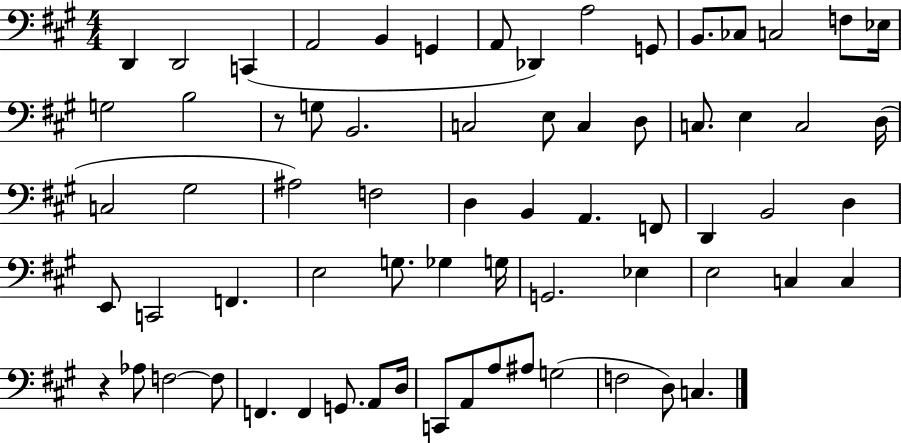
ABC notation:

X:1
T:
M:4/4
L:1/8
K:A clef=bass
D,,2 D,,4 (=C,,2 | A,,4 B,,2 =G,,2 | A,, _D,,2) A,4 =G,, | B,,3/2 _C, =C,4 =F, _E,/2 |
=G,4 B,4 | z =G, B,,6 | =C,4 E, =C,2 D, | =C,3/2 E,2 =C,4 (D,/2 |
=C,4 G,4 | ^A,4) =F,4 | D,2 B,,2 A,,3 =F,, | D,,2 B,,4 D,2 |
E,, =C,,4 =F,,3 | E,4 =G,3/2 _G,2 =G,/2 | =G,,6 _E,2 | E,4 =C,2 =C,2 |
z2 _A, =F,4- =F, | =F,,3 =F,,2 =G,,3/2 A,, D,/2 | =C,, A,, A, ^A, (=G,4 | =F,4 D,) =C,3 |]